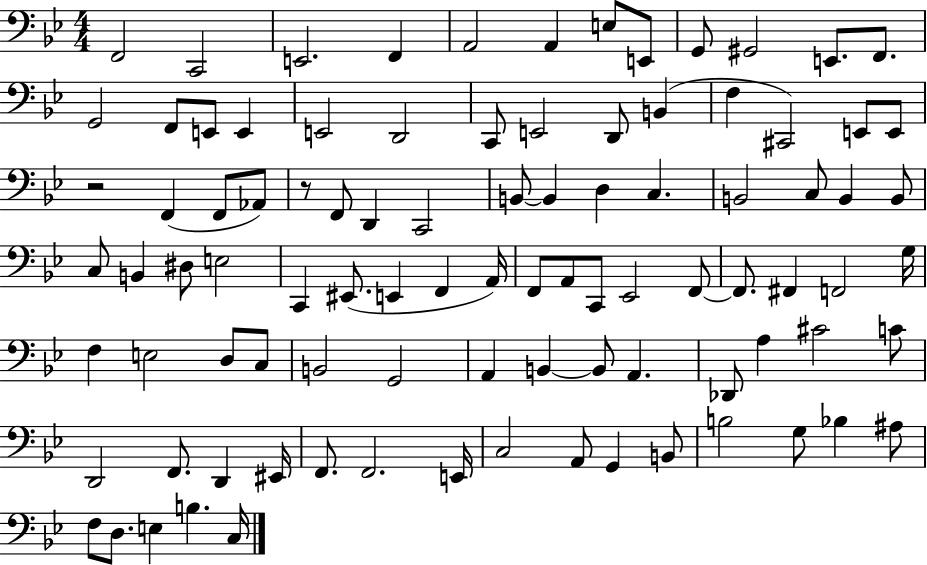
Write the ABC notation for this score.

X:1
T:
M:4/4
L:1/8
K:Bb clef=bass
F,,4 C,,4 | =E,,6 F,,2 | A,,4 A,,2 =E, =E,, | G,, ^G,,4 =E,,3/2 F,,3/2 |
G,,4 F,, =E,, =E,,2 | =E,,4 D,,4 | C,, =E,,4 D,, (=B,,2 | F,2 ^C,,4) =E,, =E,, |
z4 (F,,2 F,, _A,,) | z F,, D,,2 C,,4 | =B,,- =B,,2 D,2 C,3 | =B,,4 C, =B,,2 =B,, |
C, =B,,2 ^D, =E,4 | C,,2 (^E,,3/2 =E,,2 F,,2 A,,/2) | F,, A,, C,, E,,4 F,,- | F,,3/2 ^F,,2 =F,,4 G,/2 |
F,2 =E,4 D, C, | =B,,4 G,,4 | A,,2 =B,,2- =B,, A,,3 | _D,, A,2 ^C4 =C |
D,,4 F,,3/2 D,,2 ^E,,/2 | F,,3/2 F,,6 =E,,/2 | C,4 A,, G,,2 =B,, | =B,4 G, _B,2 ^A, |
F, D,3/2 =E,2 =B,3 C,/2 |]